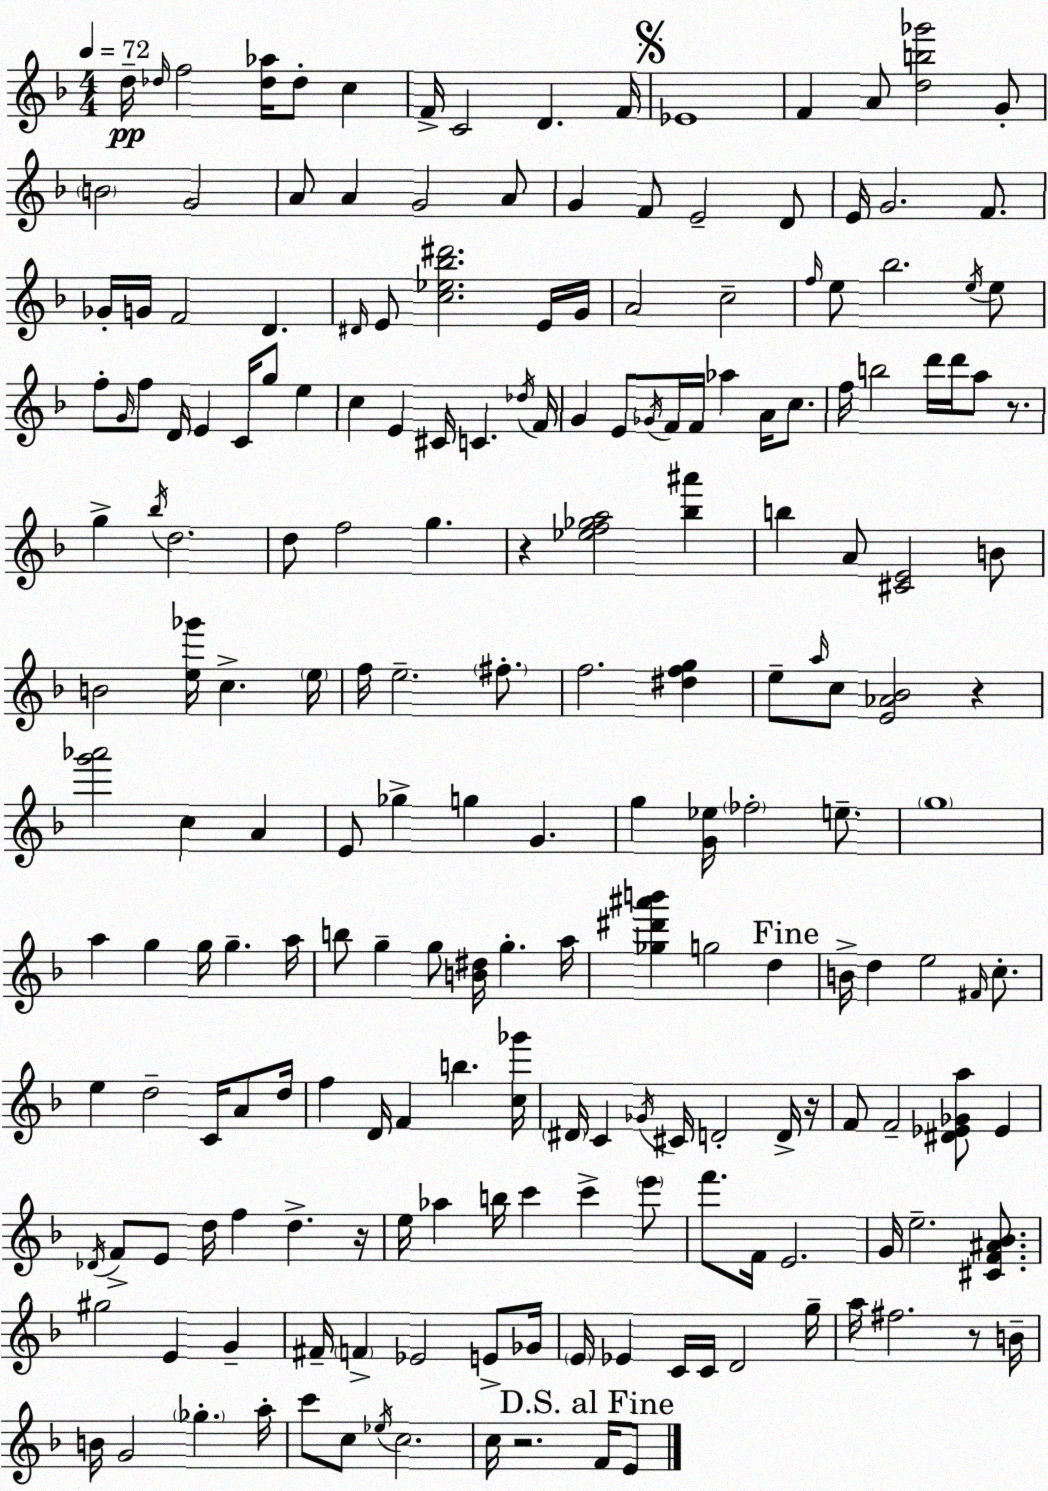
X:1
T:
M:4/4
L:1/8
Q:1/4=72
K:F
!pp!!tenuto!d/2 {_d/2} f4 [_d_a]/2 ._d c2 | !accent!F/2 C4 D3 F/2 !segno!| _E8 | F2 A [d=b_g']4 .=G |
=B4 G4 | A A2 G4 A | G2 F !tenuto!E4 D | E/2 G6 F3/2 |
._G/2 =G/2 F4 D3 | {^D/2} E [c_eb^d']6 =E/2 G/2 | A4 !tenuto!c4 | {f/2} e b6 {/e/2} e |
.f {G/2} f D/2 E2 C/2 g e2 | c2 E2 ^C/2 =C3 {/_d/2} F/2 | G2 E {/_G/2} F/2 F/2 _a2 =A/2 c3/2 | f/2 =b4 d'/2 d'/2 a z3/2 |
!accent!g2 {/b/2} d6 | d f4 g3 | z2 [_ef_ga]4 [b^a']2 | =b2 A [^CE]4 =B |
=B4 [e_g']/2 !accent!c3 e/2 | f/2 !tenuto!e6 .^f3/2 | f6 [^dfg]2 | !tenuto!e {a/2} c [E_AB]4 z2 |
[g'_a']4 c2 =A2 | E !accent!_g2 =g2 =G3 | g2 [G_e]/2 ._f4 !tenuto!=e3/2 | g8 |
a2 g2 g/2 !tenuto!g3 a/2 | =b !tenuto!g2 g [=B^d]/2 .g3 a/2 | [_g^d'^a'=b']2 =g4 =d2 "^Fine"| !accent!=B/2 d2 e4 {^F/2} .c3/2 |
e2 !tenuto!d4 C/2 A d/2 | f2 D/2 F2 =b3 [c_g']/2 | ^D/2 C2 {/_G/2} ^C/2 .=D4 !accent!=D/2 z/2 | F !tenuto!F4 [^D_E_Ga] _E2 |
{/_D/2} !accent!F E =d/2 f2 !accent!=d3 z/2 | e/2 _a2 =b/2 c'2 !accent!c'2 e' | f'3/2 F/2 E6 | G/2 !tenuto!e6 [^CF^AB]3/2 |
^g4 E2 !tenuto!=G2 | !tenuto!^F/2 !accent!=F2 _E4 !accent!=E _G/2 | E/2 _E2 C/2 C/2 D4 !tenuto!g/2 | a/2 ^f6 z !tenuto!=B/2 |
=B/2 G4 ._g3 .a/2 | c' c {/_e/2} c6 | c/2 z6 F/2 E "^D.S. al Fine"|]